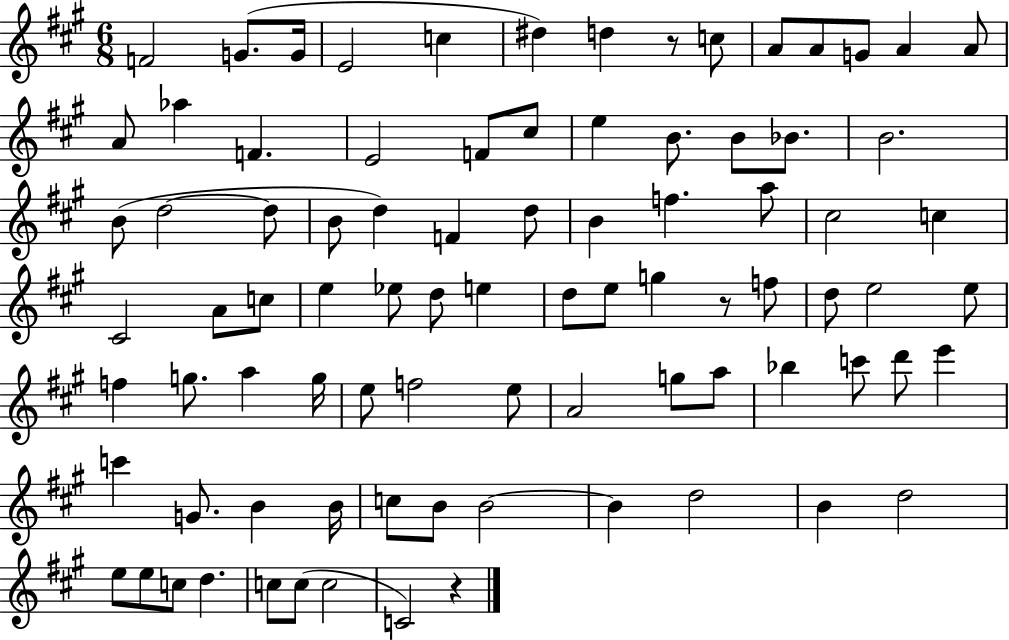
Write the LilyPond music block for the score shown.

{
  \clef treble
  \numericTimeSignature
  \time 6/8
  \key a \major
  f'2 g'8.( g'16 | e'2 c''4 | dis''4) d''4 r8 c''8 | a'8 a'8 g'8 a'4 a'8 | \break a'8 aes''4 f'4. | e'2 f'8 cis''8 | e''4 b'8. b'8 bes'8. | b'2. | \break b'8( d''2~ d''8 | b'8 d''4) f'4 d''8 | b'4 f''4. a''8 | cis''2 c''4 | \break cis'2 a'8 c''8 | e''4 ees''8 d''8 e''4 | d''8 e''8 g''4 r8 f''8 | d''8 e''2 e''8 | \break f''4 g''8. a''4 g''16 | e''8 f''2 e''8 | a'2 g''8 a''8 | bes''4 c'''8 d'''8 e'''4 | \break c'''4 g'8. b'4 b'16 | c''8 b'8 b'2~ | b'4 d''2 | b'4 d''2 | \break e''8 e''8 c''8 d''4. | c''8 c''8( c''2 | c'2) r4 | \bar "|."
}